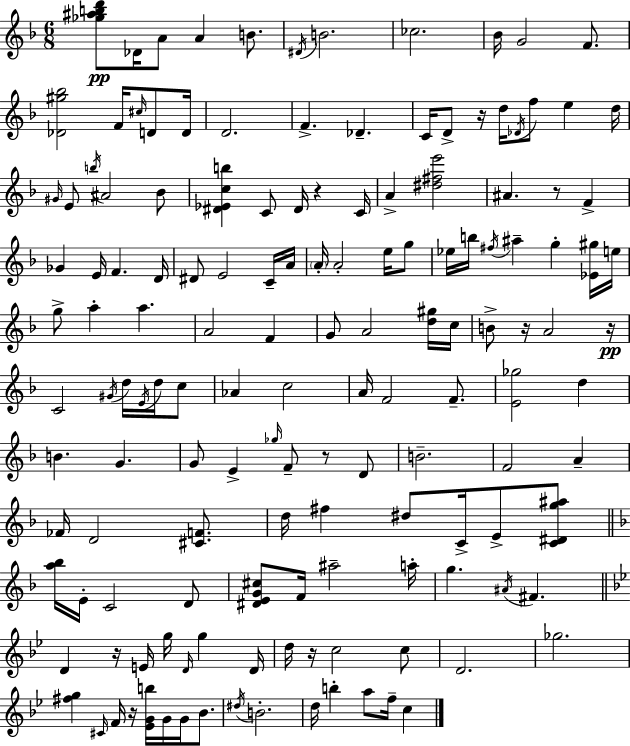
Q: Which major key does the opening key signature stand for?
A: F major